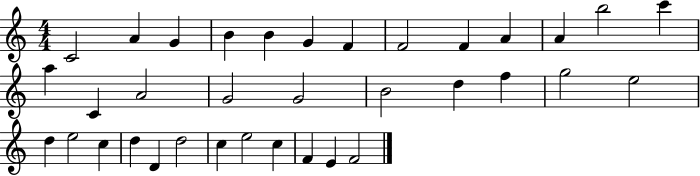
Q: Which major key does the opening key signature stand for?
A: C major